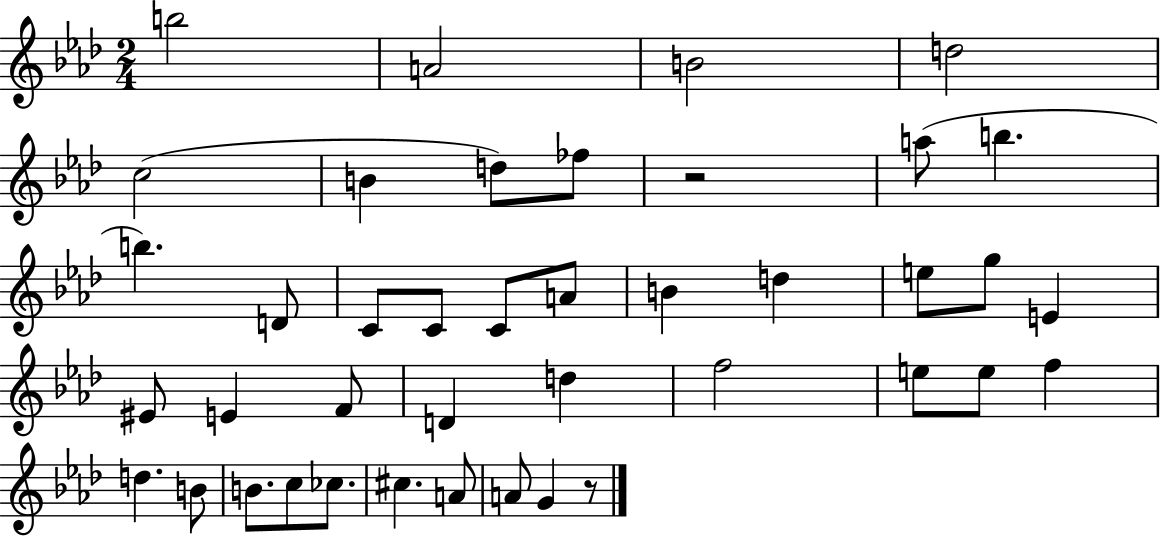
{
  \clef treble
  \numericTimeSignature
  \time 2/4
  \key aes \major
  b''2 | a'2 | b'2 | d''2 | \break c''2( | b'4 d''8) fes''8 | r2 | a''8( b''4. | \break b''4.) d'8 | c'8 c'8 c'8 a'8 | b'4 d''4 | e''8 g''8 e'4 | \break eis'8 e'4 f'8 | d'4 d''4 | f''2 | e''8 e''8 f''4 | \break d''4. b'8 | b'8. c''8 ces''8. | cis''4. a'8 | a'8 g'4 r8 | \break \bar "|."
}